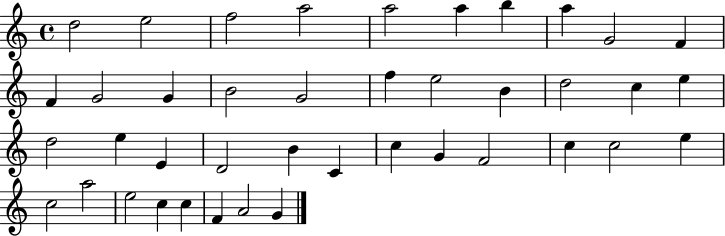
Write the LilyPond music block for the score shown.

{
  \clef treble
  \time 4/4
  \defaultTimeSignature
  \key c \major
  d''2 e''2 | f''2 a''2 | a''2 a''4 b''4 | a''4 g'2 f'4 | \break f'4 g'2 g'4 | b'2 g'2 | f''4 e''2 b'4 | d''2 c''4 e''4 | \break d''2 e''4 e'4 | d'2 b'4 c'4 | c''4 g'4 f'2 | c''4 c''2 e''4 | \break c''2 a''2 | e''2 c''4 c''4 | f'4 a'2 g'4 | \bar "|."
}